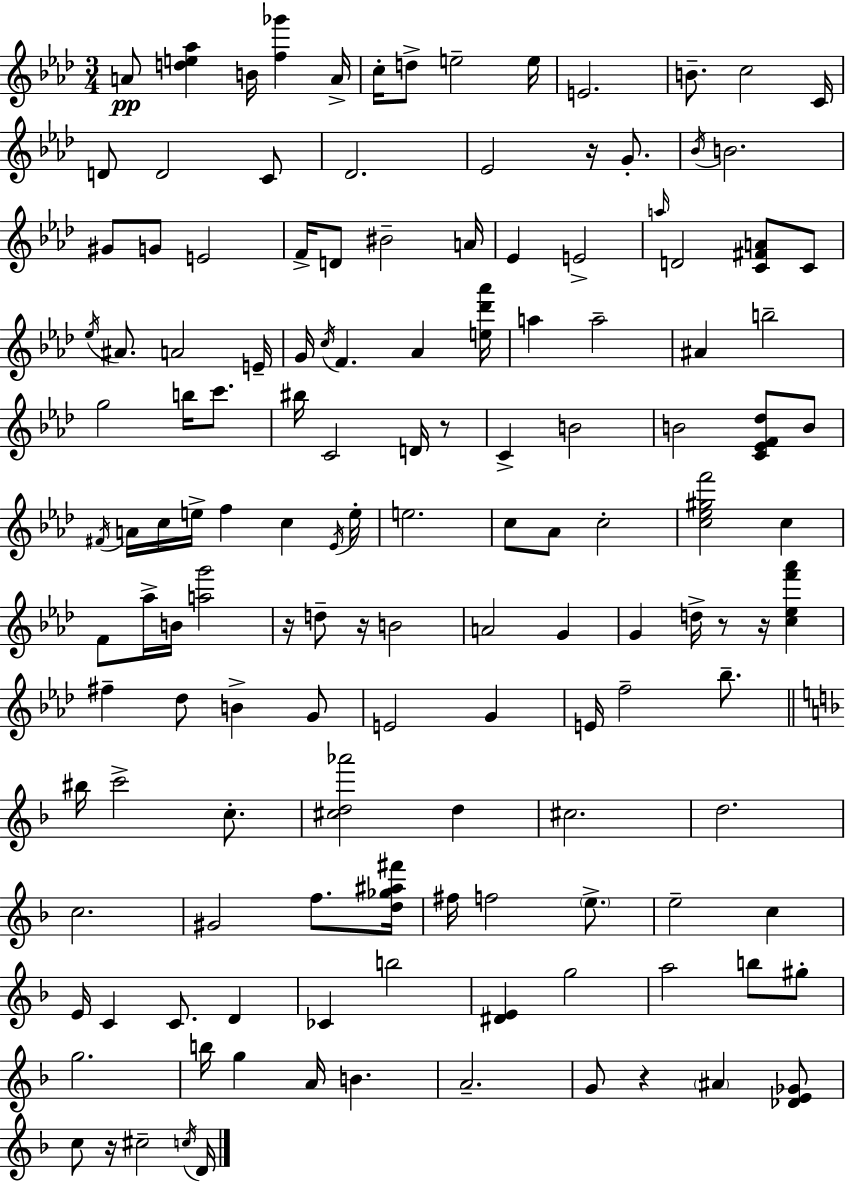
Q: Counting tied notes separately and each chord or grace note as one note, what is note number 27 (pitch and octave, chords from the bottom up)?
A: B#4